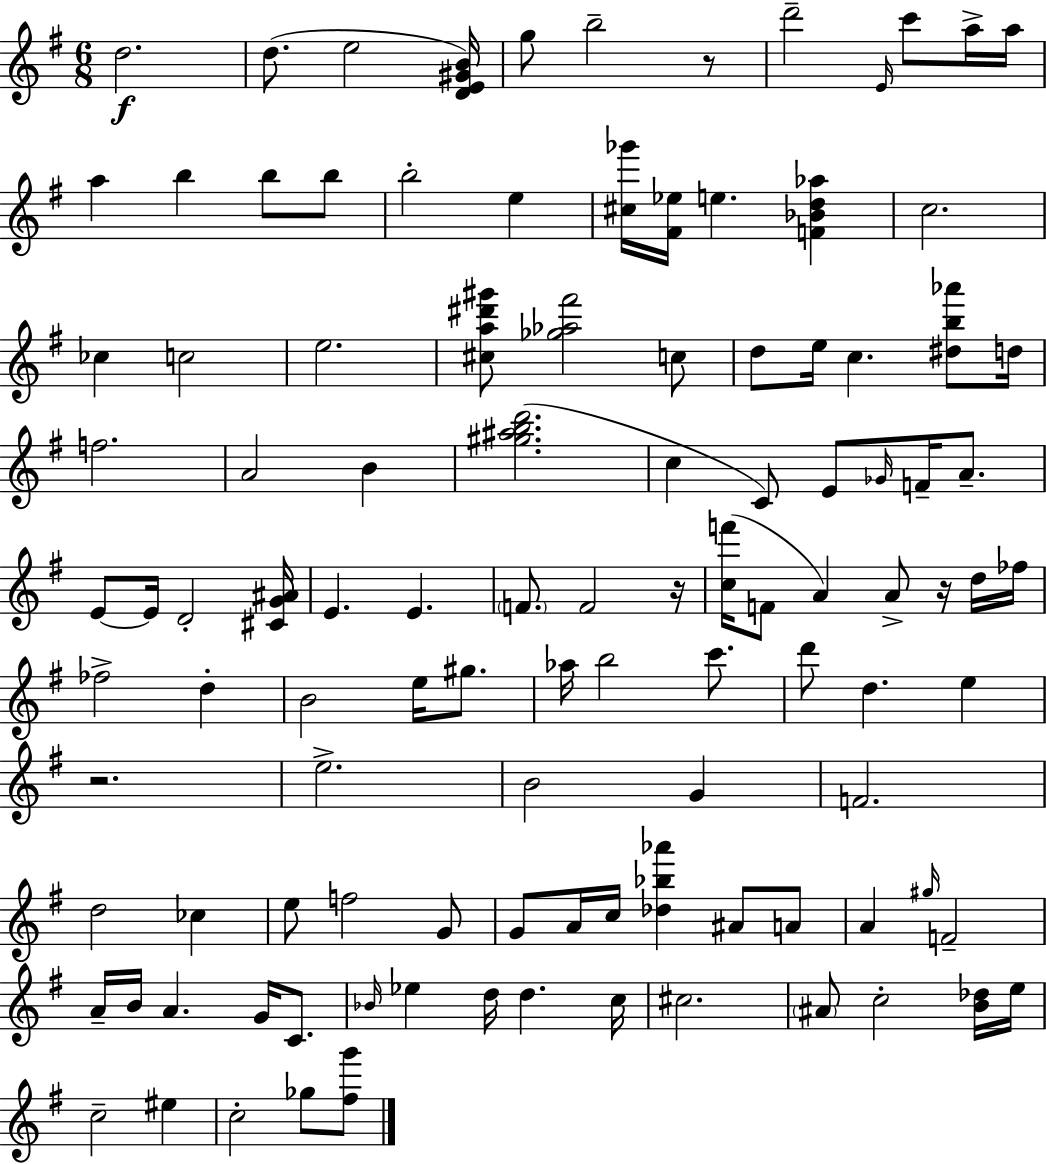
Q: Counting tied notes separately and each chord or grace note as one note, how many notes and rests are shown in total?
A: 110